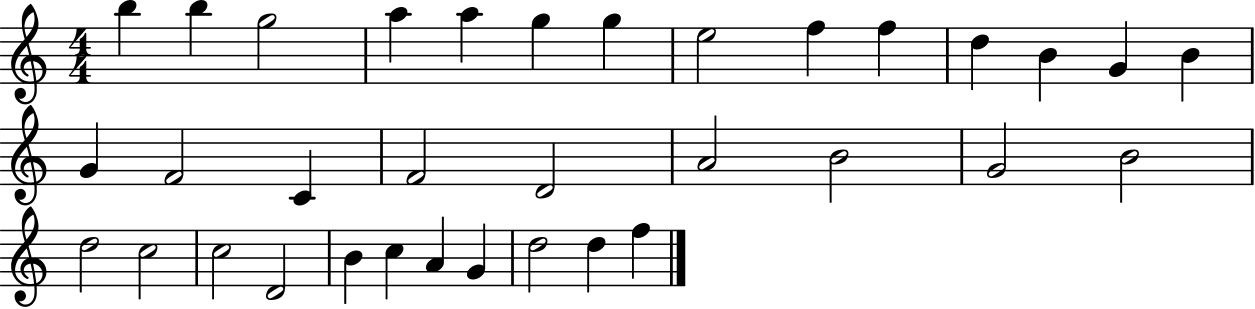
B5/q B5/q G5/h A5/q A5/q G5/q G5/q E5/h F5/q F5/q D5/q B4/q G4/q B4/q G4/q F4/h C4/q F4/h D4/h A4/h B4/h G4/h B4/h D5/h C5/h C5/h D4/h B4/q C5/q A4/q G4/q D5/h D5/q F5/q